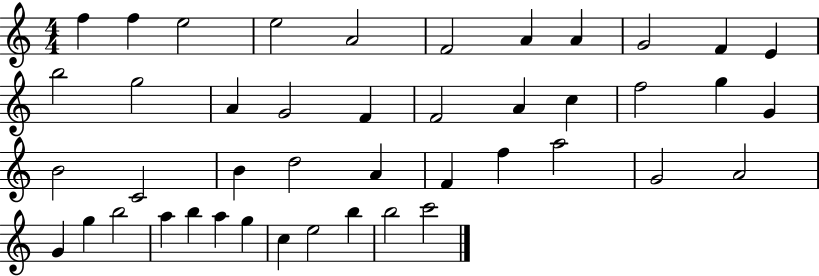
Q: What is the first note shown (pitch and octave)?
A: F5